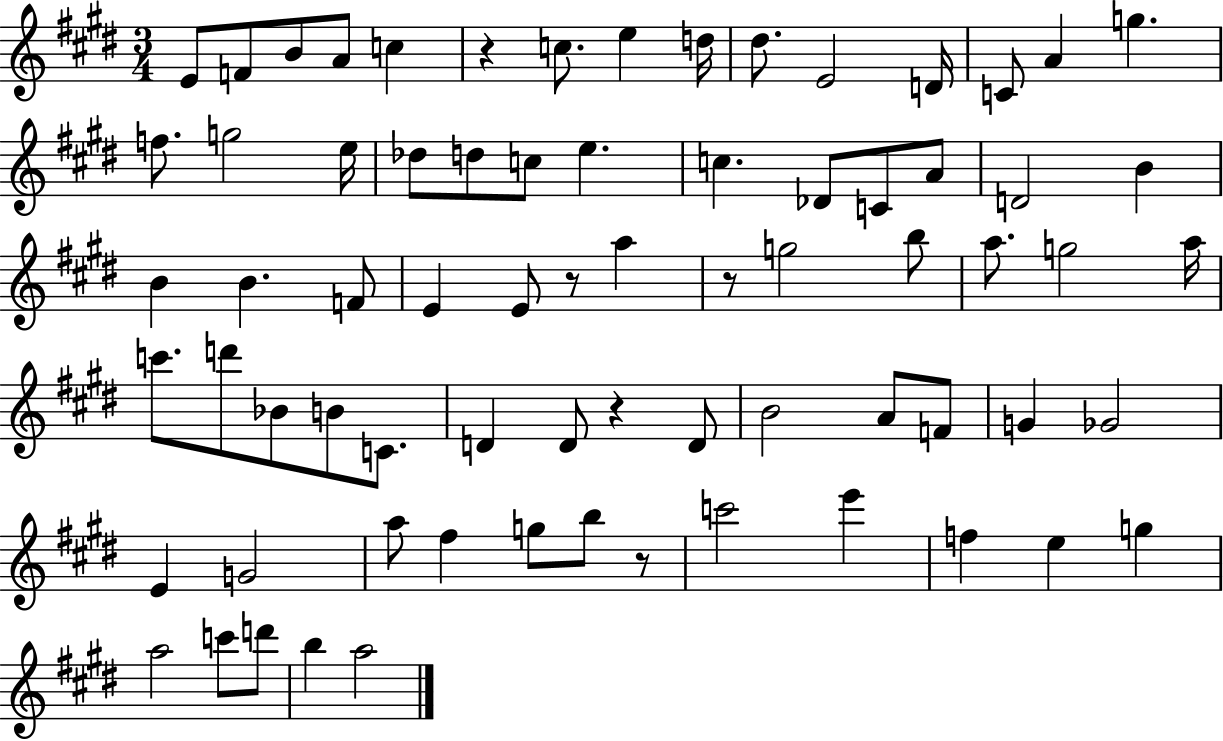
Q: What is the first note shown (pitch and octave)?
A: E4